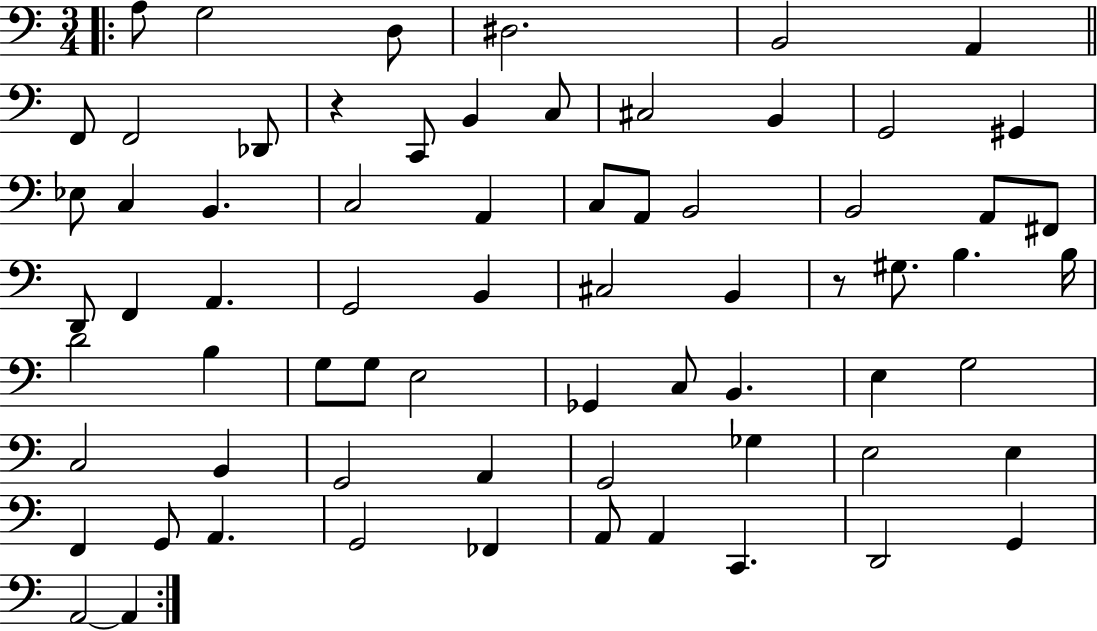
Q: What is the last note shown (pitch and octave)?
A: A2